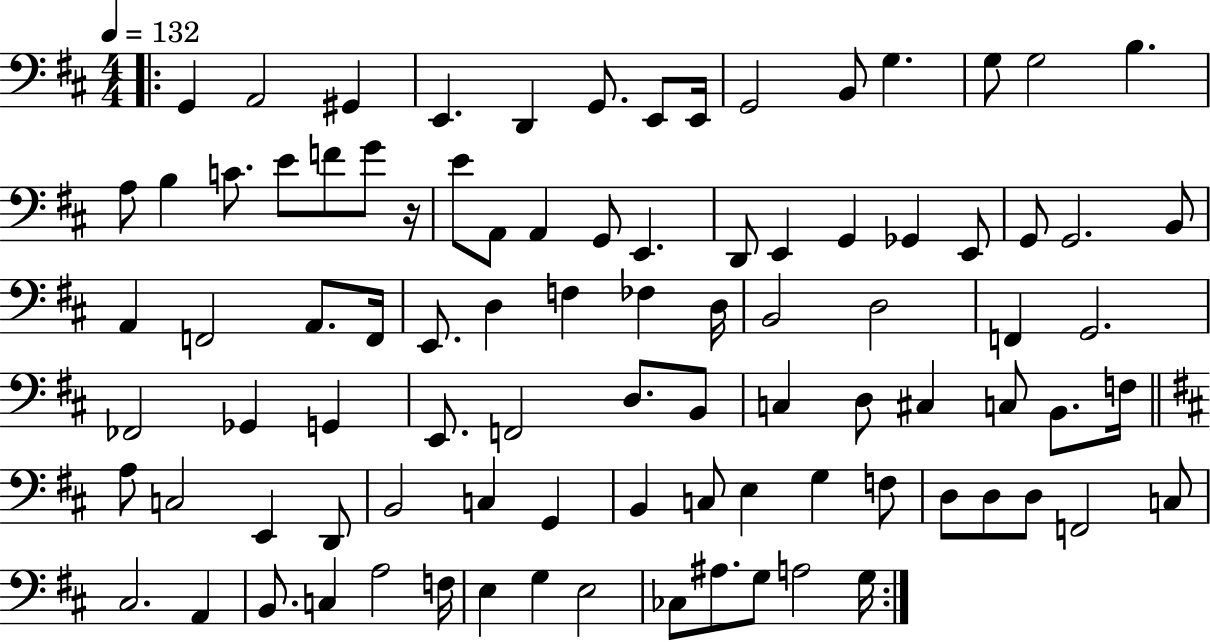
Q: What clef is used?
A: bass